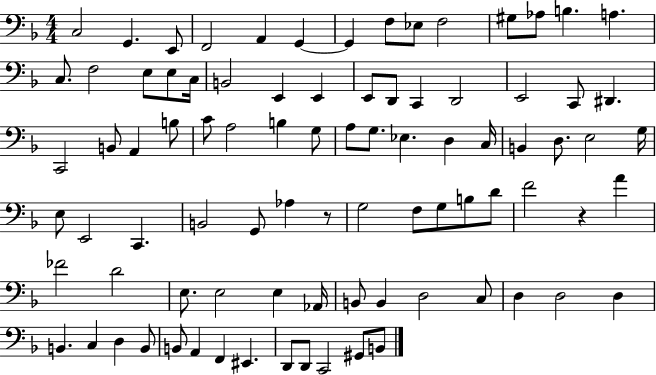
{
  \clef bass
  \numericTimeSignature
  \time 4/4
  \key f \major
  c2 g,4. e,8 | f,2 a,4 g,4~ | g,4 f8 ees8 f2 | gis8 aes8 b4. a4. | \break c8. f2 e8 e8 c16 | b,2 e,4 e,4 | e,8 d,8 c,4 d,2 | e,2 c,8 dis,4. | \break c,2 b,8 a,4 b8 | c'8 a2 b4 g8 | a8 g8. ees4. d4 c16 | b,4 d8. e2 g16 | \break e8 e,2 c,4. | b,2 g,8 aes4 r8 | g2 f8 g8 b8 d'8 | f'2 r4 a'4 | \break fes'2 d'2 | e8. e2 e4 aes,16 | b,8 b,4 d2 c8 | d4 d2 d4 | \break b,4. c4 d4 b,8 | b,8 a,4 f,4 eis,4. | d,8 d,8 c,2 gis,8 b,8 | \bar "|."
}